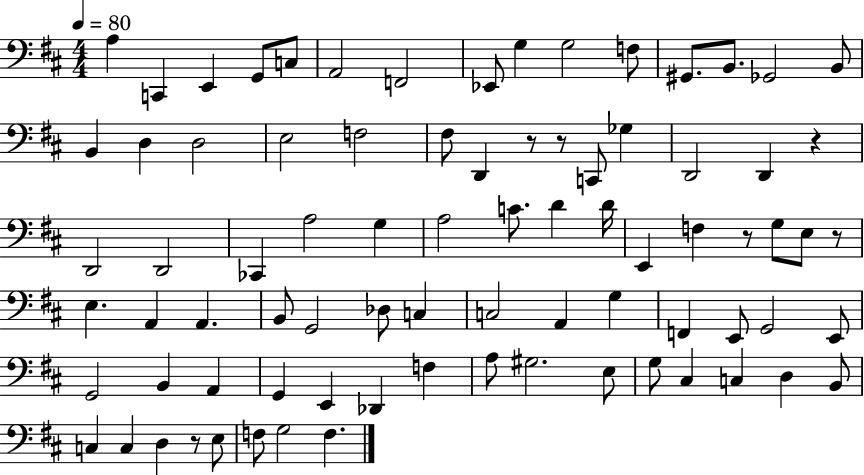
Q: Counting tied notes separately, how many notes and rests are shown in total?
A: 81